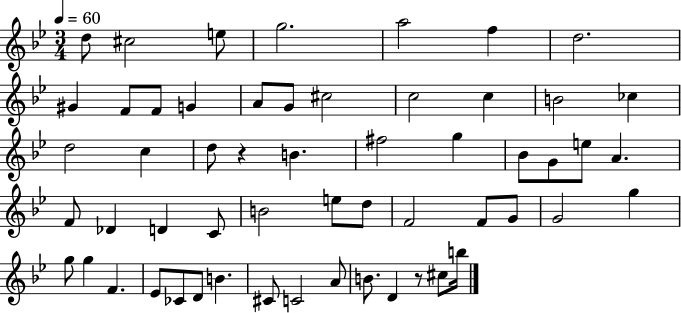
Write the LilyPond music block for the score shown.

{
  \clef treble
  \numericTimeSignature
  \time 3/4
  \key bes \major
  \tempo 4 = 60
  d''8 cis''2 e''8 | g''2. | a''2 f''4 | d''2. | \break gis'4 f'8 f'8 g'4 | a'8 g'8 cis''2 | c''2 c''4 | b'2 ces''4 | \break d''2 c''4 | d''8 r4 b'4. | fis''2 g''4 | bes'8 g'8 e''8 a'4. | \break f'8 des'4 d'4 c'8 | b'2 e''8 d''8 | f'2 f'8 g'8 | g'2 g''4 | \break g''8 g''4 f'4. | ees'8 ces'8 d'8 b'4. | cis'8 c'2 a'8 | b'8. d'4 r8 cis''8 b''16 | \break \bar "|."
}